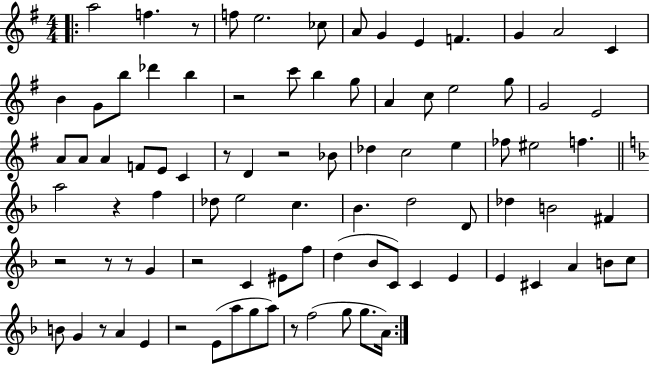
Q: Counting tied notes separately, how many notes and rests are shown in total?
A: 89